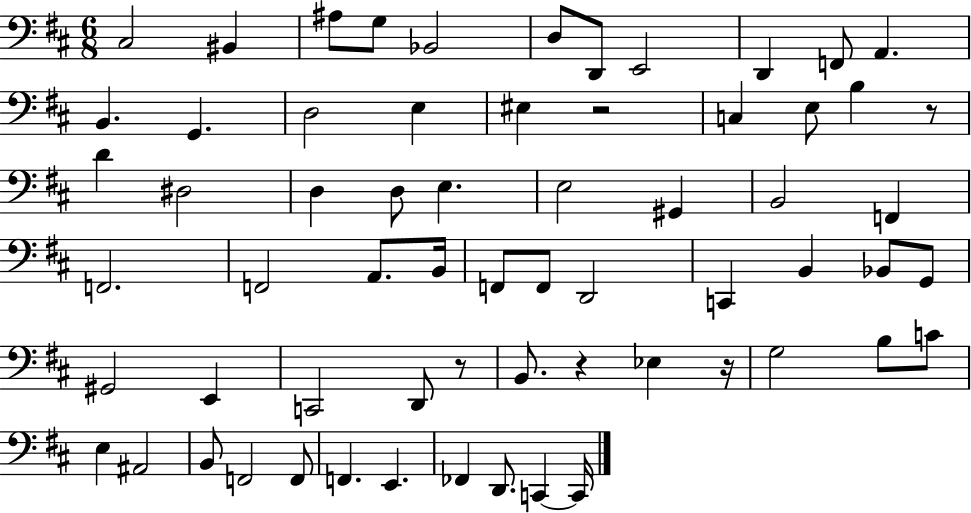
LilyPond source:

{
  \clef bass
  \numericTimeSignature
  \time 6/8
  \key d \major
  cis2 bis,4 | ais8 g8 bes,2 | d8 d,8 e,2 | d,4 f,8 a,4. | \break b,4. g,4. | d2 e4 | eis4 r2 | c4 e8 b4 r8 | \break d'4 dis2 | d4 d8 e4. | e2 gis,4 | b,2 f,4 | \break f,2. | f,2 a,8. b,16 | f,8 f,8 d,2 | c,4 b,4 bes,8 g,8 | \break gis,2 e,4 | c,2 d,8 r8 | b,8. r4 ees4 r16 | g2 b8 c'8 | \break e4 ais,2 | b,8 f,2 f,8 | f,4. e,4. | fes,4 d,8. c,4~ c,16 | \break \bar "|."
}